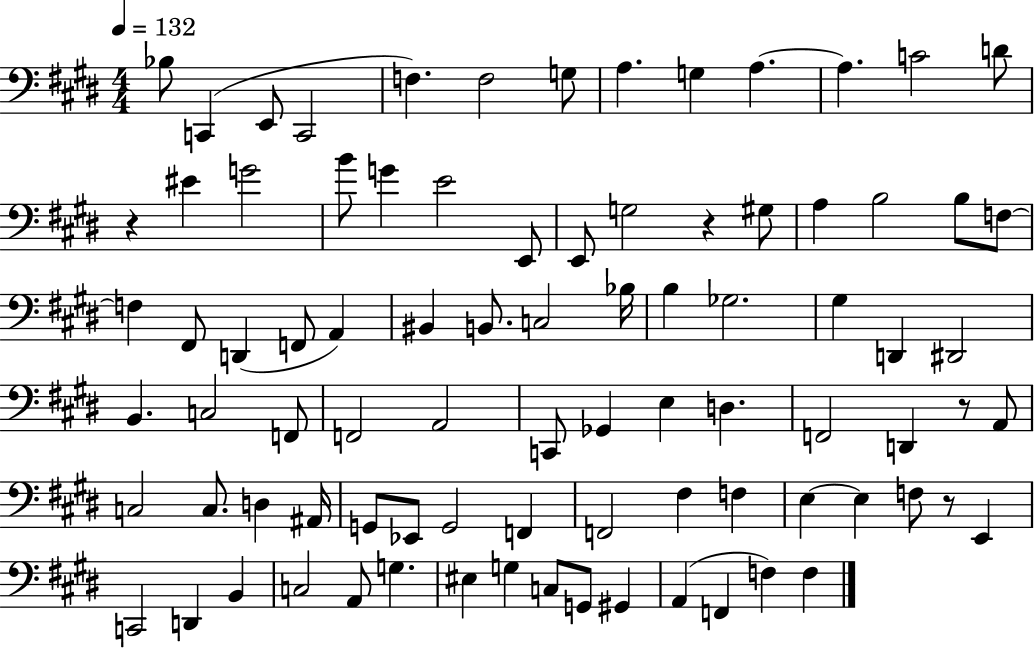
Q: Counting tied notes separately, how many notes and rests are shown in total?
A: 86